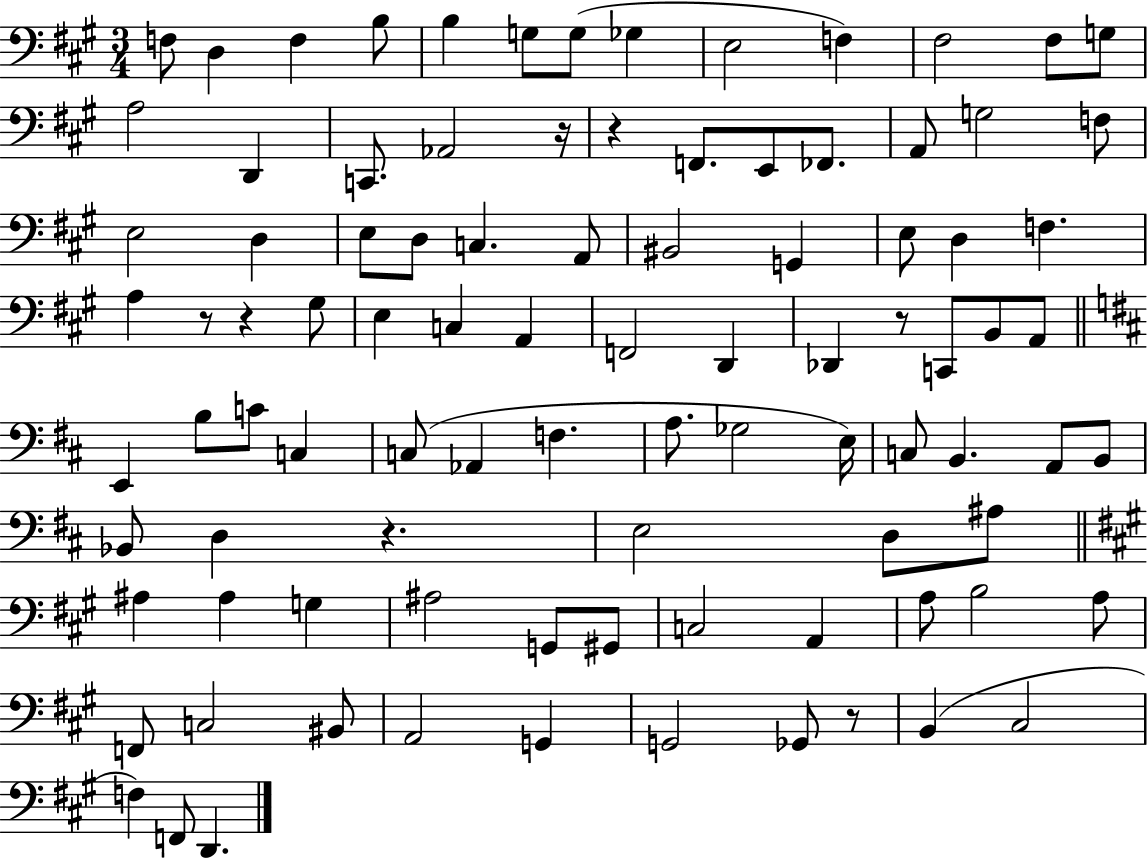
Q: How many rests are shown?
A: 7